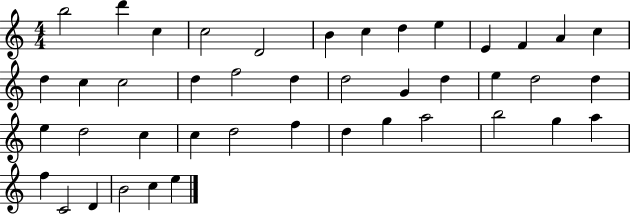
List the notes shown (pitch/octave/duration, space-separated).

B5/h D6/q C5/q C5/h D4/h B4/q C5/q D5/q E5/q E4/q F4/q A4/q C5/q D5/q C5/q C5/h D5/q F5/h D5/q D5/h G4/q D5/q E5/q D5/h D5/q E5/q D5/h C5/q C5/q D5/h F5/q D5/q G5/q A5/h B5/h G5/q A5/q F5/q C4/h D4/q B4/h C5/q E5/q